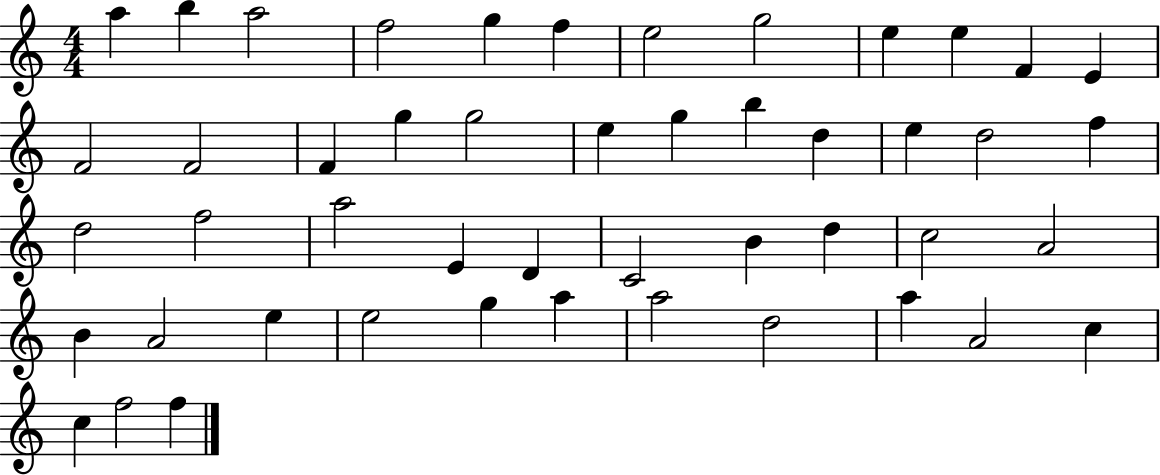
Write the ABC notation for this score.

X:1
T:
M:4/4
L:1/8
K:C
a2 b2 a4 | f4 g2 f2 | e4 g4 | e2 e2 F2 E2 |
F4 F4 | F2 g2 g4 | e2 g2 b2 d2 | e2 d4 f2 |
d4 f4 | a4 E2 D2 | C4 B2 d2 | c4 A4 |
B2 A4 e2 | e4 g2 a2 | a4 d4 | a2 A4 c2 |
c2 f4 f2 |]